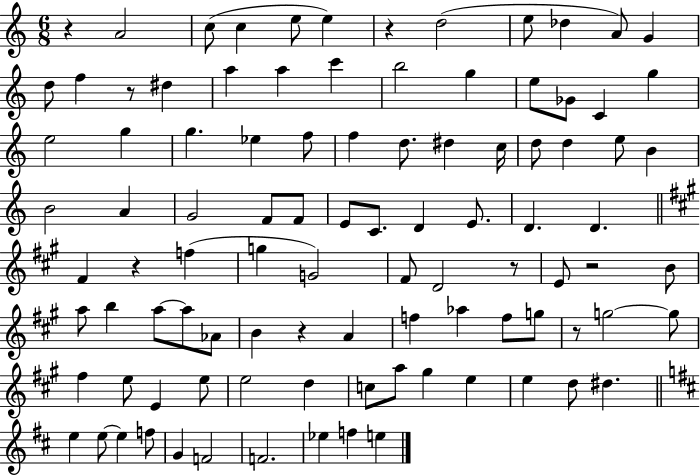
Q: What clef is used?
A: treble